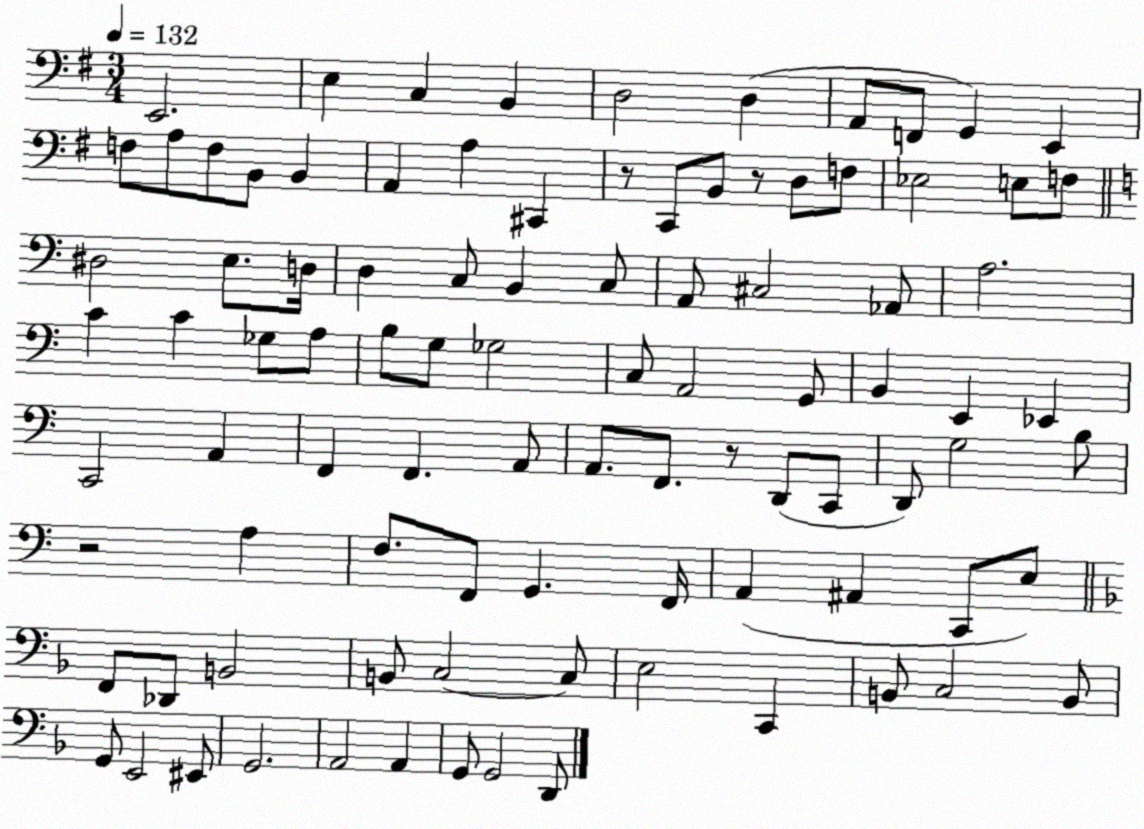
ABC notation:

X:1
T:
M:3/4
L:1/8
Q:1/4=132
K:G clef=bass
E,,6 | E,2 C,2 B,,2 | D,4 (D,2 | A,, =F,, G,,2) E,,2 |
=F, A, =F, B,, B,,2 | A,,2 A,2 ^C,,2 | z C,, B,, z D, =F, | _E,4 =E, =F, ||
K:C clef=bass
^D,4 E,3/2 =D,/2 | D,2 C, B,,2 C, | A,, ^C,4 _A,, | A,6 |
C2 C2 _G, A, | B, G, _G,4 | C, A,,4 G,, | B,,2 E,,2 _E,,2 |
C,,4 A,,2 | F,,2 F,,3 A,, | A,,3/2 F,,3/2 z (D,, C,, | D,,) G,4 B, |
z4 A,2 | F,3/2 F,, G,,3 F,,/2 | (A,,2 ^A,,2 C,, E,) ||
K:F clef=bass
F,, _D,, =B,,4 | =B,, C,4- C, | E,4 C,,2 | =B,, C,4 =B,, |
G,, E,,4 ^E,, | G,,6 | A,,4 A,,2 | G,, G,,4 D,, |]